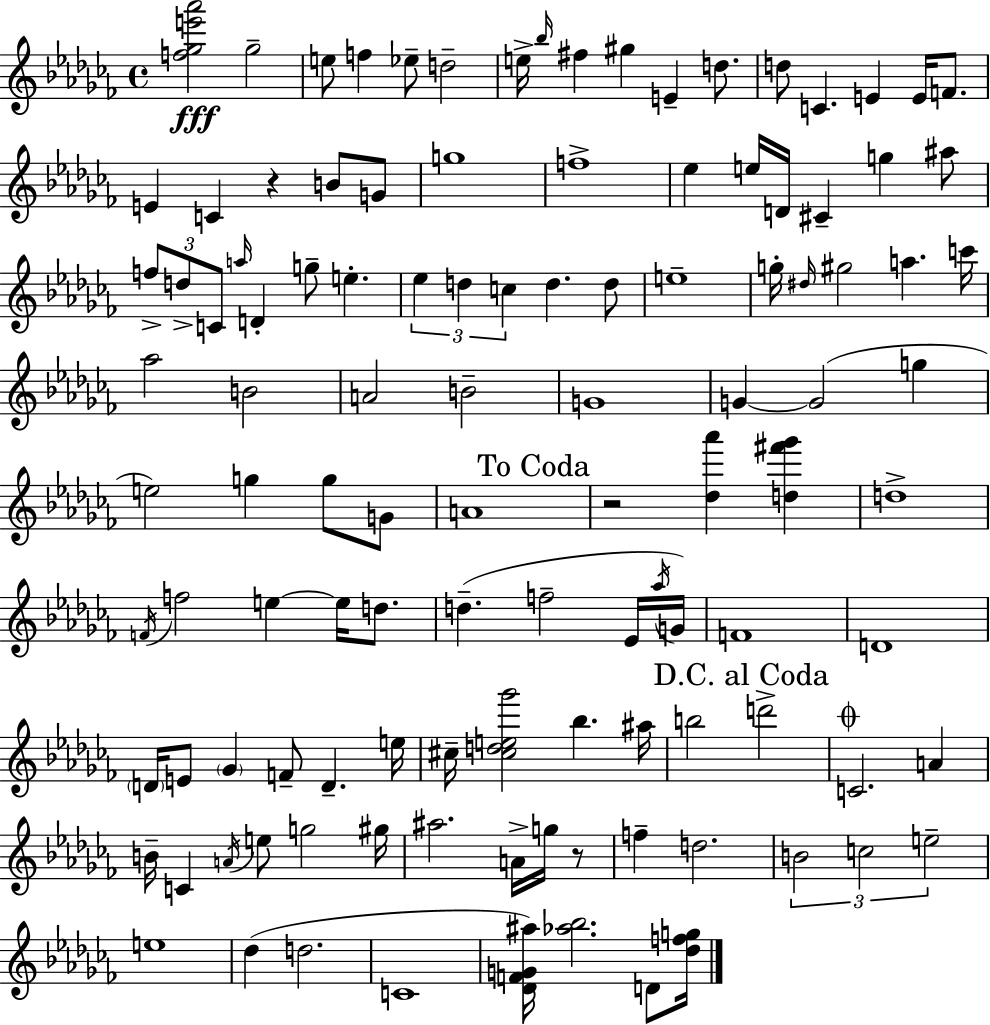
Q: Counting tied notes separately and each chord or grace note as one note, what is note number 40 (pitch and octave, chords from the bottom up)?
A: D5